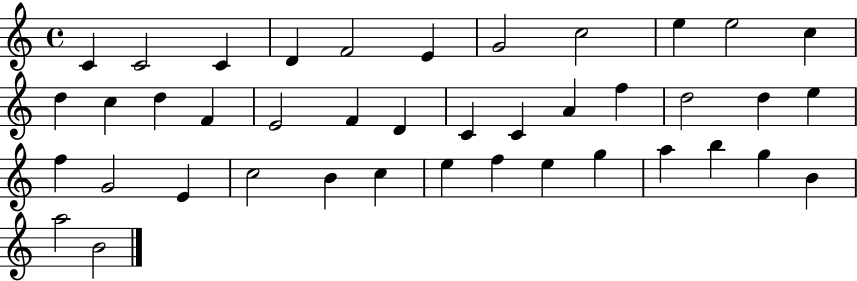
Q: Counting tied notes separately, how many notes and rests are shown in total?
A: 41